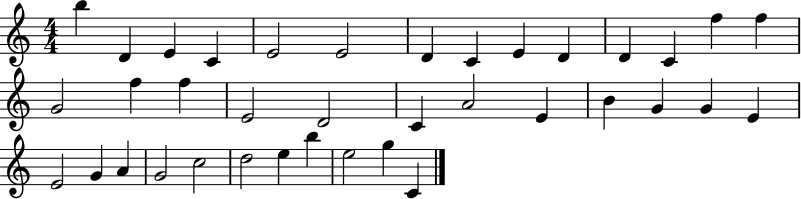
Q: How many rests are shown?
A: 0